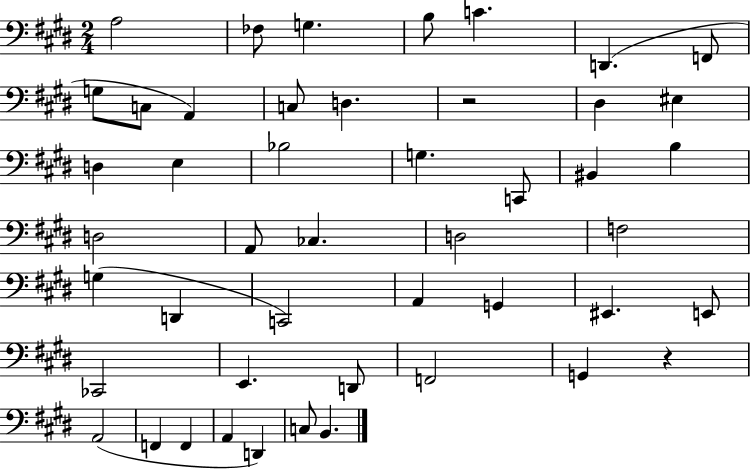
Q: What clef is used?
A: bass